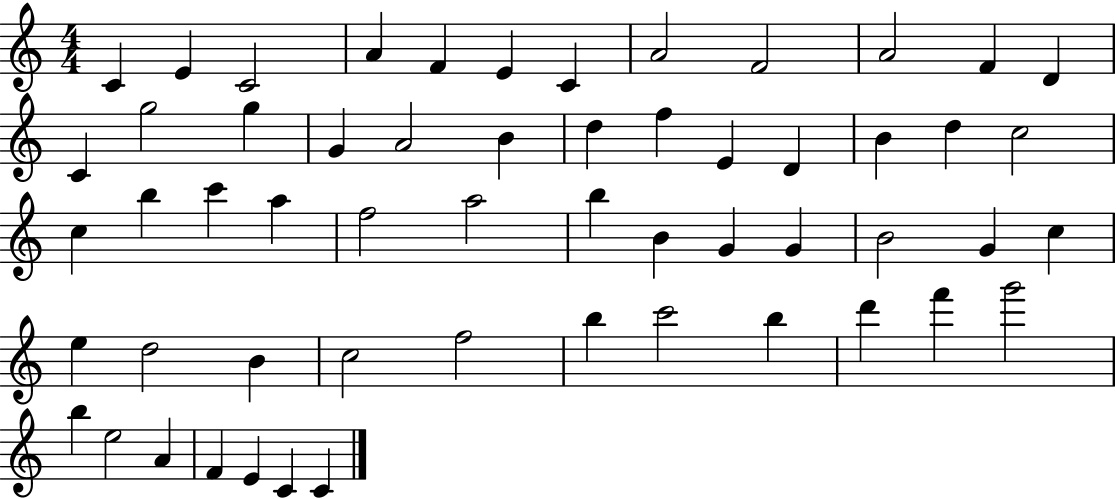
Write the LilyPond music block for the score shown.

{
  \clef treble
  \numericTimeSignature
  \time 4/4
  \key c \major
  c'4 e'4 c'2 | a'4 f'4 e'4 c'4 | a'2 f'2 | a'2 f'4 d'4 | \break c'4 g''2 g''4 | g'4 a'2 b'4 | d''4 f''4 e'4 d'4 | b'4 d''4 c''2 | \break c''4 b''4 c'''4 a''4 | f''2 a''2 | b''4 b'4 g'4 g'4 | b'2 g'4 c''4 | \break e''4 d''2 b'4 | c''2 f''2 | b''4 c'''2 b''4 | d'''4 f'''4 g'''2 | \break b''4 e''2 a'4 | f'4 e'4 c'4 c'4 | \bar "|."
}